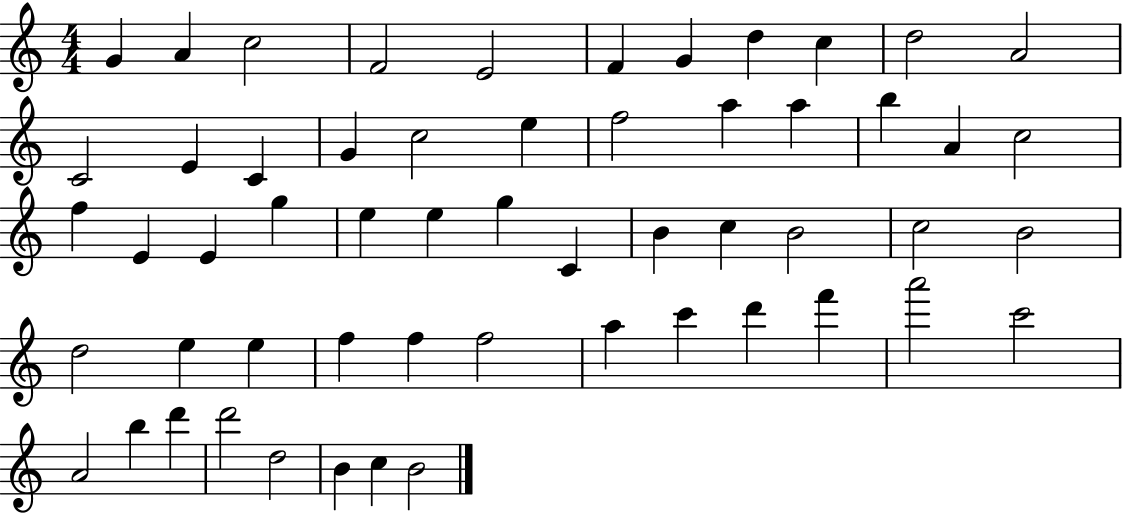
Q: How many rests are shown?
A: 0